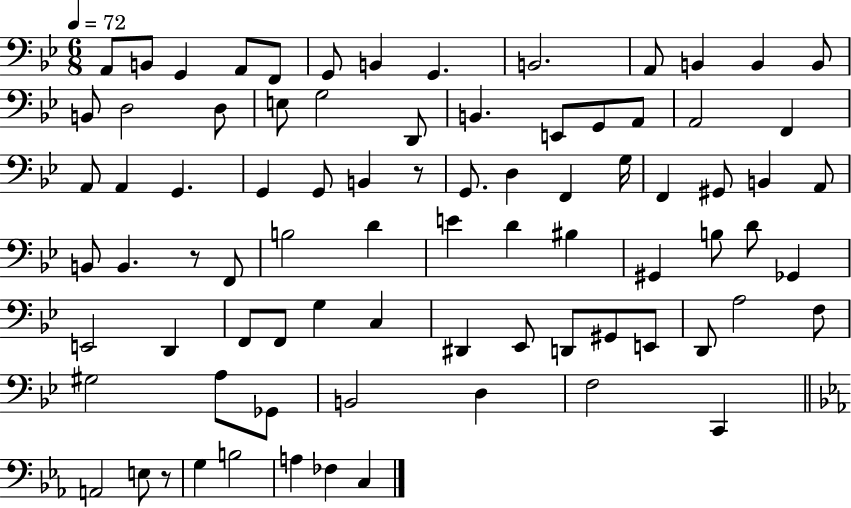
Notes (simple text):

A2/e B2/e G2/q A2/e F2/e G2/e B2/q G2/q. B2/h. A2/e B2/q B2/q B2/e B2/e D3/h D3/e E3/e G3/h D2/e B2/q. E2/e G2/e A2/e A2/h F2/q A2/e A2/q G2/q. G2/q G2/e B2/q R/e G2/e. D3/q F2/q G3/s F2/q G#2/e B2/q A2/e B2/e B2/q. R/e F2/e B3/h D4/q E4/q D4/q B#3/q G#2/q B3/e D4/e Gb2/q E2/h D2/q F2/e F2/e G3/q C3/q D#2/q Eb2/e D2/e G#2/e E2/e D2/e A3/h F3/e G#3/h A3/e Gb2/e B2/h D3/q F3/h C2/q A2/h E3/e R/e G3/q B3/h A3/q Fb3/q C3/q